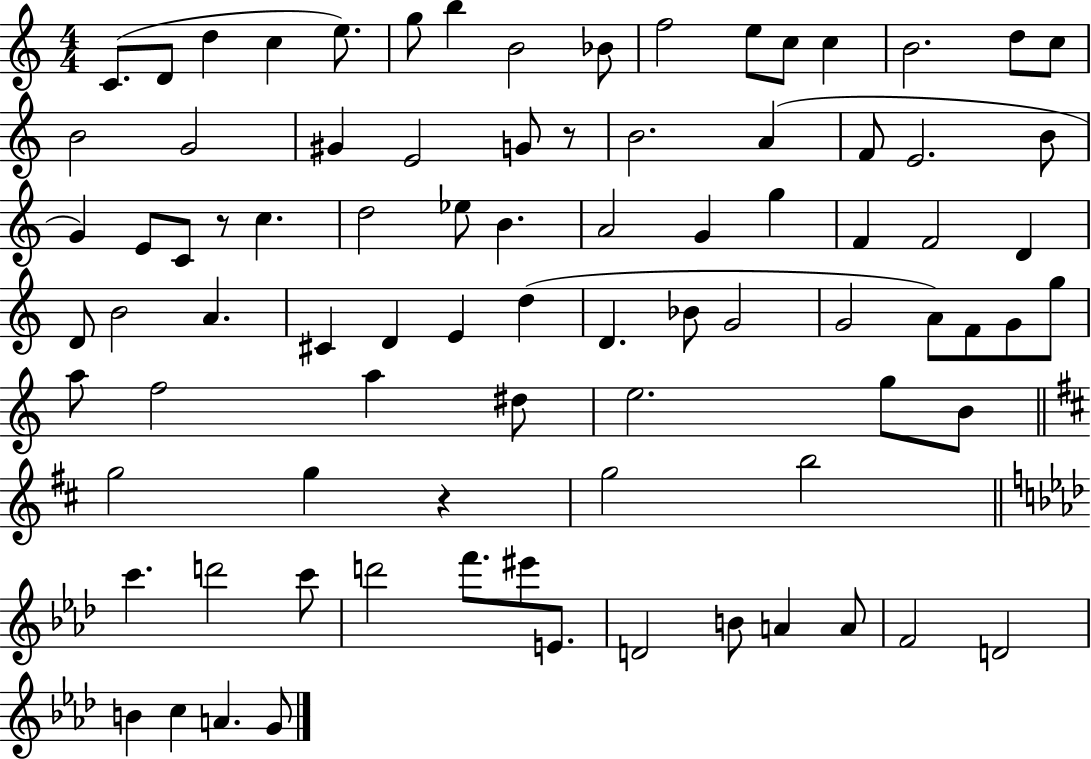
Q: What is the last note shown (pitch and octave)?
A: G4